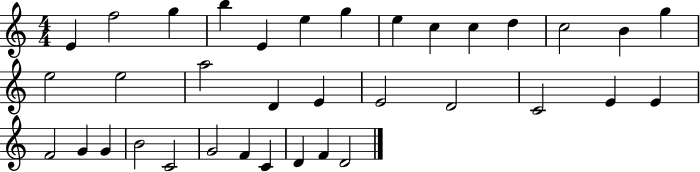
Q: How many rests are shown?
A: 0